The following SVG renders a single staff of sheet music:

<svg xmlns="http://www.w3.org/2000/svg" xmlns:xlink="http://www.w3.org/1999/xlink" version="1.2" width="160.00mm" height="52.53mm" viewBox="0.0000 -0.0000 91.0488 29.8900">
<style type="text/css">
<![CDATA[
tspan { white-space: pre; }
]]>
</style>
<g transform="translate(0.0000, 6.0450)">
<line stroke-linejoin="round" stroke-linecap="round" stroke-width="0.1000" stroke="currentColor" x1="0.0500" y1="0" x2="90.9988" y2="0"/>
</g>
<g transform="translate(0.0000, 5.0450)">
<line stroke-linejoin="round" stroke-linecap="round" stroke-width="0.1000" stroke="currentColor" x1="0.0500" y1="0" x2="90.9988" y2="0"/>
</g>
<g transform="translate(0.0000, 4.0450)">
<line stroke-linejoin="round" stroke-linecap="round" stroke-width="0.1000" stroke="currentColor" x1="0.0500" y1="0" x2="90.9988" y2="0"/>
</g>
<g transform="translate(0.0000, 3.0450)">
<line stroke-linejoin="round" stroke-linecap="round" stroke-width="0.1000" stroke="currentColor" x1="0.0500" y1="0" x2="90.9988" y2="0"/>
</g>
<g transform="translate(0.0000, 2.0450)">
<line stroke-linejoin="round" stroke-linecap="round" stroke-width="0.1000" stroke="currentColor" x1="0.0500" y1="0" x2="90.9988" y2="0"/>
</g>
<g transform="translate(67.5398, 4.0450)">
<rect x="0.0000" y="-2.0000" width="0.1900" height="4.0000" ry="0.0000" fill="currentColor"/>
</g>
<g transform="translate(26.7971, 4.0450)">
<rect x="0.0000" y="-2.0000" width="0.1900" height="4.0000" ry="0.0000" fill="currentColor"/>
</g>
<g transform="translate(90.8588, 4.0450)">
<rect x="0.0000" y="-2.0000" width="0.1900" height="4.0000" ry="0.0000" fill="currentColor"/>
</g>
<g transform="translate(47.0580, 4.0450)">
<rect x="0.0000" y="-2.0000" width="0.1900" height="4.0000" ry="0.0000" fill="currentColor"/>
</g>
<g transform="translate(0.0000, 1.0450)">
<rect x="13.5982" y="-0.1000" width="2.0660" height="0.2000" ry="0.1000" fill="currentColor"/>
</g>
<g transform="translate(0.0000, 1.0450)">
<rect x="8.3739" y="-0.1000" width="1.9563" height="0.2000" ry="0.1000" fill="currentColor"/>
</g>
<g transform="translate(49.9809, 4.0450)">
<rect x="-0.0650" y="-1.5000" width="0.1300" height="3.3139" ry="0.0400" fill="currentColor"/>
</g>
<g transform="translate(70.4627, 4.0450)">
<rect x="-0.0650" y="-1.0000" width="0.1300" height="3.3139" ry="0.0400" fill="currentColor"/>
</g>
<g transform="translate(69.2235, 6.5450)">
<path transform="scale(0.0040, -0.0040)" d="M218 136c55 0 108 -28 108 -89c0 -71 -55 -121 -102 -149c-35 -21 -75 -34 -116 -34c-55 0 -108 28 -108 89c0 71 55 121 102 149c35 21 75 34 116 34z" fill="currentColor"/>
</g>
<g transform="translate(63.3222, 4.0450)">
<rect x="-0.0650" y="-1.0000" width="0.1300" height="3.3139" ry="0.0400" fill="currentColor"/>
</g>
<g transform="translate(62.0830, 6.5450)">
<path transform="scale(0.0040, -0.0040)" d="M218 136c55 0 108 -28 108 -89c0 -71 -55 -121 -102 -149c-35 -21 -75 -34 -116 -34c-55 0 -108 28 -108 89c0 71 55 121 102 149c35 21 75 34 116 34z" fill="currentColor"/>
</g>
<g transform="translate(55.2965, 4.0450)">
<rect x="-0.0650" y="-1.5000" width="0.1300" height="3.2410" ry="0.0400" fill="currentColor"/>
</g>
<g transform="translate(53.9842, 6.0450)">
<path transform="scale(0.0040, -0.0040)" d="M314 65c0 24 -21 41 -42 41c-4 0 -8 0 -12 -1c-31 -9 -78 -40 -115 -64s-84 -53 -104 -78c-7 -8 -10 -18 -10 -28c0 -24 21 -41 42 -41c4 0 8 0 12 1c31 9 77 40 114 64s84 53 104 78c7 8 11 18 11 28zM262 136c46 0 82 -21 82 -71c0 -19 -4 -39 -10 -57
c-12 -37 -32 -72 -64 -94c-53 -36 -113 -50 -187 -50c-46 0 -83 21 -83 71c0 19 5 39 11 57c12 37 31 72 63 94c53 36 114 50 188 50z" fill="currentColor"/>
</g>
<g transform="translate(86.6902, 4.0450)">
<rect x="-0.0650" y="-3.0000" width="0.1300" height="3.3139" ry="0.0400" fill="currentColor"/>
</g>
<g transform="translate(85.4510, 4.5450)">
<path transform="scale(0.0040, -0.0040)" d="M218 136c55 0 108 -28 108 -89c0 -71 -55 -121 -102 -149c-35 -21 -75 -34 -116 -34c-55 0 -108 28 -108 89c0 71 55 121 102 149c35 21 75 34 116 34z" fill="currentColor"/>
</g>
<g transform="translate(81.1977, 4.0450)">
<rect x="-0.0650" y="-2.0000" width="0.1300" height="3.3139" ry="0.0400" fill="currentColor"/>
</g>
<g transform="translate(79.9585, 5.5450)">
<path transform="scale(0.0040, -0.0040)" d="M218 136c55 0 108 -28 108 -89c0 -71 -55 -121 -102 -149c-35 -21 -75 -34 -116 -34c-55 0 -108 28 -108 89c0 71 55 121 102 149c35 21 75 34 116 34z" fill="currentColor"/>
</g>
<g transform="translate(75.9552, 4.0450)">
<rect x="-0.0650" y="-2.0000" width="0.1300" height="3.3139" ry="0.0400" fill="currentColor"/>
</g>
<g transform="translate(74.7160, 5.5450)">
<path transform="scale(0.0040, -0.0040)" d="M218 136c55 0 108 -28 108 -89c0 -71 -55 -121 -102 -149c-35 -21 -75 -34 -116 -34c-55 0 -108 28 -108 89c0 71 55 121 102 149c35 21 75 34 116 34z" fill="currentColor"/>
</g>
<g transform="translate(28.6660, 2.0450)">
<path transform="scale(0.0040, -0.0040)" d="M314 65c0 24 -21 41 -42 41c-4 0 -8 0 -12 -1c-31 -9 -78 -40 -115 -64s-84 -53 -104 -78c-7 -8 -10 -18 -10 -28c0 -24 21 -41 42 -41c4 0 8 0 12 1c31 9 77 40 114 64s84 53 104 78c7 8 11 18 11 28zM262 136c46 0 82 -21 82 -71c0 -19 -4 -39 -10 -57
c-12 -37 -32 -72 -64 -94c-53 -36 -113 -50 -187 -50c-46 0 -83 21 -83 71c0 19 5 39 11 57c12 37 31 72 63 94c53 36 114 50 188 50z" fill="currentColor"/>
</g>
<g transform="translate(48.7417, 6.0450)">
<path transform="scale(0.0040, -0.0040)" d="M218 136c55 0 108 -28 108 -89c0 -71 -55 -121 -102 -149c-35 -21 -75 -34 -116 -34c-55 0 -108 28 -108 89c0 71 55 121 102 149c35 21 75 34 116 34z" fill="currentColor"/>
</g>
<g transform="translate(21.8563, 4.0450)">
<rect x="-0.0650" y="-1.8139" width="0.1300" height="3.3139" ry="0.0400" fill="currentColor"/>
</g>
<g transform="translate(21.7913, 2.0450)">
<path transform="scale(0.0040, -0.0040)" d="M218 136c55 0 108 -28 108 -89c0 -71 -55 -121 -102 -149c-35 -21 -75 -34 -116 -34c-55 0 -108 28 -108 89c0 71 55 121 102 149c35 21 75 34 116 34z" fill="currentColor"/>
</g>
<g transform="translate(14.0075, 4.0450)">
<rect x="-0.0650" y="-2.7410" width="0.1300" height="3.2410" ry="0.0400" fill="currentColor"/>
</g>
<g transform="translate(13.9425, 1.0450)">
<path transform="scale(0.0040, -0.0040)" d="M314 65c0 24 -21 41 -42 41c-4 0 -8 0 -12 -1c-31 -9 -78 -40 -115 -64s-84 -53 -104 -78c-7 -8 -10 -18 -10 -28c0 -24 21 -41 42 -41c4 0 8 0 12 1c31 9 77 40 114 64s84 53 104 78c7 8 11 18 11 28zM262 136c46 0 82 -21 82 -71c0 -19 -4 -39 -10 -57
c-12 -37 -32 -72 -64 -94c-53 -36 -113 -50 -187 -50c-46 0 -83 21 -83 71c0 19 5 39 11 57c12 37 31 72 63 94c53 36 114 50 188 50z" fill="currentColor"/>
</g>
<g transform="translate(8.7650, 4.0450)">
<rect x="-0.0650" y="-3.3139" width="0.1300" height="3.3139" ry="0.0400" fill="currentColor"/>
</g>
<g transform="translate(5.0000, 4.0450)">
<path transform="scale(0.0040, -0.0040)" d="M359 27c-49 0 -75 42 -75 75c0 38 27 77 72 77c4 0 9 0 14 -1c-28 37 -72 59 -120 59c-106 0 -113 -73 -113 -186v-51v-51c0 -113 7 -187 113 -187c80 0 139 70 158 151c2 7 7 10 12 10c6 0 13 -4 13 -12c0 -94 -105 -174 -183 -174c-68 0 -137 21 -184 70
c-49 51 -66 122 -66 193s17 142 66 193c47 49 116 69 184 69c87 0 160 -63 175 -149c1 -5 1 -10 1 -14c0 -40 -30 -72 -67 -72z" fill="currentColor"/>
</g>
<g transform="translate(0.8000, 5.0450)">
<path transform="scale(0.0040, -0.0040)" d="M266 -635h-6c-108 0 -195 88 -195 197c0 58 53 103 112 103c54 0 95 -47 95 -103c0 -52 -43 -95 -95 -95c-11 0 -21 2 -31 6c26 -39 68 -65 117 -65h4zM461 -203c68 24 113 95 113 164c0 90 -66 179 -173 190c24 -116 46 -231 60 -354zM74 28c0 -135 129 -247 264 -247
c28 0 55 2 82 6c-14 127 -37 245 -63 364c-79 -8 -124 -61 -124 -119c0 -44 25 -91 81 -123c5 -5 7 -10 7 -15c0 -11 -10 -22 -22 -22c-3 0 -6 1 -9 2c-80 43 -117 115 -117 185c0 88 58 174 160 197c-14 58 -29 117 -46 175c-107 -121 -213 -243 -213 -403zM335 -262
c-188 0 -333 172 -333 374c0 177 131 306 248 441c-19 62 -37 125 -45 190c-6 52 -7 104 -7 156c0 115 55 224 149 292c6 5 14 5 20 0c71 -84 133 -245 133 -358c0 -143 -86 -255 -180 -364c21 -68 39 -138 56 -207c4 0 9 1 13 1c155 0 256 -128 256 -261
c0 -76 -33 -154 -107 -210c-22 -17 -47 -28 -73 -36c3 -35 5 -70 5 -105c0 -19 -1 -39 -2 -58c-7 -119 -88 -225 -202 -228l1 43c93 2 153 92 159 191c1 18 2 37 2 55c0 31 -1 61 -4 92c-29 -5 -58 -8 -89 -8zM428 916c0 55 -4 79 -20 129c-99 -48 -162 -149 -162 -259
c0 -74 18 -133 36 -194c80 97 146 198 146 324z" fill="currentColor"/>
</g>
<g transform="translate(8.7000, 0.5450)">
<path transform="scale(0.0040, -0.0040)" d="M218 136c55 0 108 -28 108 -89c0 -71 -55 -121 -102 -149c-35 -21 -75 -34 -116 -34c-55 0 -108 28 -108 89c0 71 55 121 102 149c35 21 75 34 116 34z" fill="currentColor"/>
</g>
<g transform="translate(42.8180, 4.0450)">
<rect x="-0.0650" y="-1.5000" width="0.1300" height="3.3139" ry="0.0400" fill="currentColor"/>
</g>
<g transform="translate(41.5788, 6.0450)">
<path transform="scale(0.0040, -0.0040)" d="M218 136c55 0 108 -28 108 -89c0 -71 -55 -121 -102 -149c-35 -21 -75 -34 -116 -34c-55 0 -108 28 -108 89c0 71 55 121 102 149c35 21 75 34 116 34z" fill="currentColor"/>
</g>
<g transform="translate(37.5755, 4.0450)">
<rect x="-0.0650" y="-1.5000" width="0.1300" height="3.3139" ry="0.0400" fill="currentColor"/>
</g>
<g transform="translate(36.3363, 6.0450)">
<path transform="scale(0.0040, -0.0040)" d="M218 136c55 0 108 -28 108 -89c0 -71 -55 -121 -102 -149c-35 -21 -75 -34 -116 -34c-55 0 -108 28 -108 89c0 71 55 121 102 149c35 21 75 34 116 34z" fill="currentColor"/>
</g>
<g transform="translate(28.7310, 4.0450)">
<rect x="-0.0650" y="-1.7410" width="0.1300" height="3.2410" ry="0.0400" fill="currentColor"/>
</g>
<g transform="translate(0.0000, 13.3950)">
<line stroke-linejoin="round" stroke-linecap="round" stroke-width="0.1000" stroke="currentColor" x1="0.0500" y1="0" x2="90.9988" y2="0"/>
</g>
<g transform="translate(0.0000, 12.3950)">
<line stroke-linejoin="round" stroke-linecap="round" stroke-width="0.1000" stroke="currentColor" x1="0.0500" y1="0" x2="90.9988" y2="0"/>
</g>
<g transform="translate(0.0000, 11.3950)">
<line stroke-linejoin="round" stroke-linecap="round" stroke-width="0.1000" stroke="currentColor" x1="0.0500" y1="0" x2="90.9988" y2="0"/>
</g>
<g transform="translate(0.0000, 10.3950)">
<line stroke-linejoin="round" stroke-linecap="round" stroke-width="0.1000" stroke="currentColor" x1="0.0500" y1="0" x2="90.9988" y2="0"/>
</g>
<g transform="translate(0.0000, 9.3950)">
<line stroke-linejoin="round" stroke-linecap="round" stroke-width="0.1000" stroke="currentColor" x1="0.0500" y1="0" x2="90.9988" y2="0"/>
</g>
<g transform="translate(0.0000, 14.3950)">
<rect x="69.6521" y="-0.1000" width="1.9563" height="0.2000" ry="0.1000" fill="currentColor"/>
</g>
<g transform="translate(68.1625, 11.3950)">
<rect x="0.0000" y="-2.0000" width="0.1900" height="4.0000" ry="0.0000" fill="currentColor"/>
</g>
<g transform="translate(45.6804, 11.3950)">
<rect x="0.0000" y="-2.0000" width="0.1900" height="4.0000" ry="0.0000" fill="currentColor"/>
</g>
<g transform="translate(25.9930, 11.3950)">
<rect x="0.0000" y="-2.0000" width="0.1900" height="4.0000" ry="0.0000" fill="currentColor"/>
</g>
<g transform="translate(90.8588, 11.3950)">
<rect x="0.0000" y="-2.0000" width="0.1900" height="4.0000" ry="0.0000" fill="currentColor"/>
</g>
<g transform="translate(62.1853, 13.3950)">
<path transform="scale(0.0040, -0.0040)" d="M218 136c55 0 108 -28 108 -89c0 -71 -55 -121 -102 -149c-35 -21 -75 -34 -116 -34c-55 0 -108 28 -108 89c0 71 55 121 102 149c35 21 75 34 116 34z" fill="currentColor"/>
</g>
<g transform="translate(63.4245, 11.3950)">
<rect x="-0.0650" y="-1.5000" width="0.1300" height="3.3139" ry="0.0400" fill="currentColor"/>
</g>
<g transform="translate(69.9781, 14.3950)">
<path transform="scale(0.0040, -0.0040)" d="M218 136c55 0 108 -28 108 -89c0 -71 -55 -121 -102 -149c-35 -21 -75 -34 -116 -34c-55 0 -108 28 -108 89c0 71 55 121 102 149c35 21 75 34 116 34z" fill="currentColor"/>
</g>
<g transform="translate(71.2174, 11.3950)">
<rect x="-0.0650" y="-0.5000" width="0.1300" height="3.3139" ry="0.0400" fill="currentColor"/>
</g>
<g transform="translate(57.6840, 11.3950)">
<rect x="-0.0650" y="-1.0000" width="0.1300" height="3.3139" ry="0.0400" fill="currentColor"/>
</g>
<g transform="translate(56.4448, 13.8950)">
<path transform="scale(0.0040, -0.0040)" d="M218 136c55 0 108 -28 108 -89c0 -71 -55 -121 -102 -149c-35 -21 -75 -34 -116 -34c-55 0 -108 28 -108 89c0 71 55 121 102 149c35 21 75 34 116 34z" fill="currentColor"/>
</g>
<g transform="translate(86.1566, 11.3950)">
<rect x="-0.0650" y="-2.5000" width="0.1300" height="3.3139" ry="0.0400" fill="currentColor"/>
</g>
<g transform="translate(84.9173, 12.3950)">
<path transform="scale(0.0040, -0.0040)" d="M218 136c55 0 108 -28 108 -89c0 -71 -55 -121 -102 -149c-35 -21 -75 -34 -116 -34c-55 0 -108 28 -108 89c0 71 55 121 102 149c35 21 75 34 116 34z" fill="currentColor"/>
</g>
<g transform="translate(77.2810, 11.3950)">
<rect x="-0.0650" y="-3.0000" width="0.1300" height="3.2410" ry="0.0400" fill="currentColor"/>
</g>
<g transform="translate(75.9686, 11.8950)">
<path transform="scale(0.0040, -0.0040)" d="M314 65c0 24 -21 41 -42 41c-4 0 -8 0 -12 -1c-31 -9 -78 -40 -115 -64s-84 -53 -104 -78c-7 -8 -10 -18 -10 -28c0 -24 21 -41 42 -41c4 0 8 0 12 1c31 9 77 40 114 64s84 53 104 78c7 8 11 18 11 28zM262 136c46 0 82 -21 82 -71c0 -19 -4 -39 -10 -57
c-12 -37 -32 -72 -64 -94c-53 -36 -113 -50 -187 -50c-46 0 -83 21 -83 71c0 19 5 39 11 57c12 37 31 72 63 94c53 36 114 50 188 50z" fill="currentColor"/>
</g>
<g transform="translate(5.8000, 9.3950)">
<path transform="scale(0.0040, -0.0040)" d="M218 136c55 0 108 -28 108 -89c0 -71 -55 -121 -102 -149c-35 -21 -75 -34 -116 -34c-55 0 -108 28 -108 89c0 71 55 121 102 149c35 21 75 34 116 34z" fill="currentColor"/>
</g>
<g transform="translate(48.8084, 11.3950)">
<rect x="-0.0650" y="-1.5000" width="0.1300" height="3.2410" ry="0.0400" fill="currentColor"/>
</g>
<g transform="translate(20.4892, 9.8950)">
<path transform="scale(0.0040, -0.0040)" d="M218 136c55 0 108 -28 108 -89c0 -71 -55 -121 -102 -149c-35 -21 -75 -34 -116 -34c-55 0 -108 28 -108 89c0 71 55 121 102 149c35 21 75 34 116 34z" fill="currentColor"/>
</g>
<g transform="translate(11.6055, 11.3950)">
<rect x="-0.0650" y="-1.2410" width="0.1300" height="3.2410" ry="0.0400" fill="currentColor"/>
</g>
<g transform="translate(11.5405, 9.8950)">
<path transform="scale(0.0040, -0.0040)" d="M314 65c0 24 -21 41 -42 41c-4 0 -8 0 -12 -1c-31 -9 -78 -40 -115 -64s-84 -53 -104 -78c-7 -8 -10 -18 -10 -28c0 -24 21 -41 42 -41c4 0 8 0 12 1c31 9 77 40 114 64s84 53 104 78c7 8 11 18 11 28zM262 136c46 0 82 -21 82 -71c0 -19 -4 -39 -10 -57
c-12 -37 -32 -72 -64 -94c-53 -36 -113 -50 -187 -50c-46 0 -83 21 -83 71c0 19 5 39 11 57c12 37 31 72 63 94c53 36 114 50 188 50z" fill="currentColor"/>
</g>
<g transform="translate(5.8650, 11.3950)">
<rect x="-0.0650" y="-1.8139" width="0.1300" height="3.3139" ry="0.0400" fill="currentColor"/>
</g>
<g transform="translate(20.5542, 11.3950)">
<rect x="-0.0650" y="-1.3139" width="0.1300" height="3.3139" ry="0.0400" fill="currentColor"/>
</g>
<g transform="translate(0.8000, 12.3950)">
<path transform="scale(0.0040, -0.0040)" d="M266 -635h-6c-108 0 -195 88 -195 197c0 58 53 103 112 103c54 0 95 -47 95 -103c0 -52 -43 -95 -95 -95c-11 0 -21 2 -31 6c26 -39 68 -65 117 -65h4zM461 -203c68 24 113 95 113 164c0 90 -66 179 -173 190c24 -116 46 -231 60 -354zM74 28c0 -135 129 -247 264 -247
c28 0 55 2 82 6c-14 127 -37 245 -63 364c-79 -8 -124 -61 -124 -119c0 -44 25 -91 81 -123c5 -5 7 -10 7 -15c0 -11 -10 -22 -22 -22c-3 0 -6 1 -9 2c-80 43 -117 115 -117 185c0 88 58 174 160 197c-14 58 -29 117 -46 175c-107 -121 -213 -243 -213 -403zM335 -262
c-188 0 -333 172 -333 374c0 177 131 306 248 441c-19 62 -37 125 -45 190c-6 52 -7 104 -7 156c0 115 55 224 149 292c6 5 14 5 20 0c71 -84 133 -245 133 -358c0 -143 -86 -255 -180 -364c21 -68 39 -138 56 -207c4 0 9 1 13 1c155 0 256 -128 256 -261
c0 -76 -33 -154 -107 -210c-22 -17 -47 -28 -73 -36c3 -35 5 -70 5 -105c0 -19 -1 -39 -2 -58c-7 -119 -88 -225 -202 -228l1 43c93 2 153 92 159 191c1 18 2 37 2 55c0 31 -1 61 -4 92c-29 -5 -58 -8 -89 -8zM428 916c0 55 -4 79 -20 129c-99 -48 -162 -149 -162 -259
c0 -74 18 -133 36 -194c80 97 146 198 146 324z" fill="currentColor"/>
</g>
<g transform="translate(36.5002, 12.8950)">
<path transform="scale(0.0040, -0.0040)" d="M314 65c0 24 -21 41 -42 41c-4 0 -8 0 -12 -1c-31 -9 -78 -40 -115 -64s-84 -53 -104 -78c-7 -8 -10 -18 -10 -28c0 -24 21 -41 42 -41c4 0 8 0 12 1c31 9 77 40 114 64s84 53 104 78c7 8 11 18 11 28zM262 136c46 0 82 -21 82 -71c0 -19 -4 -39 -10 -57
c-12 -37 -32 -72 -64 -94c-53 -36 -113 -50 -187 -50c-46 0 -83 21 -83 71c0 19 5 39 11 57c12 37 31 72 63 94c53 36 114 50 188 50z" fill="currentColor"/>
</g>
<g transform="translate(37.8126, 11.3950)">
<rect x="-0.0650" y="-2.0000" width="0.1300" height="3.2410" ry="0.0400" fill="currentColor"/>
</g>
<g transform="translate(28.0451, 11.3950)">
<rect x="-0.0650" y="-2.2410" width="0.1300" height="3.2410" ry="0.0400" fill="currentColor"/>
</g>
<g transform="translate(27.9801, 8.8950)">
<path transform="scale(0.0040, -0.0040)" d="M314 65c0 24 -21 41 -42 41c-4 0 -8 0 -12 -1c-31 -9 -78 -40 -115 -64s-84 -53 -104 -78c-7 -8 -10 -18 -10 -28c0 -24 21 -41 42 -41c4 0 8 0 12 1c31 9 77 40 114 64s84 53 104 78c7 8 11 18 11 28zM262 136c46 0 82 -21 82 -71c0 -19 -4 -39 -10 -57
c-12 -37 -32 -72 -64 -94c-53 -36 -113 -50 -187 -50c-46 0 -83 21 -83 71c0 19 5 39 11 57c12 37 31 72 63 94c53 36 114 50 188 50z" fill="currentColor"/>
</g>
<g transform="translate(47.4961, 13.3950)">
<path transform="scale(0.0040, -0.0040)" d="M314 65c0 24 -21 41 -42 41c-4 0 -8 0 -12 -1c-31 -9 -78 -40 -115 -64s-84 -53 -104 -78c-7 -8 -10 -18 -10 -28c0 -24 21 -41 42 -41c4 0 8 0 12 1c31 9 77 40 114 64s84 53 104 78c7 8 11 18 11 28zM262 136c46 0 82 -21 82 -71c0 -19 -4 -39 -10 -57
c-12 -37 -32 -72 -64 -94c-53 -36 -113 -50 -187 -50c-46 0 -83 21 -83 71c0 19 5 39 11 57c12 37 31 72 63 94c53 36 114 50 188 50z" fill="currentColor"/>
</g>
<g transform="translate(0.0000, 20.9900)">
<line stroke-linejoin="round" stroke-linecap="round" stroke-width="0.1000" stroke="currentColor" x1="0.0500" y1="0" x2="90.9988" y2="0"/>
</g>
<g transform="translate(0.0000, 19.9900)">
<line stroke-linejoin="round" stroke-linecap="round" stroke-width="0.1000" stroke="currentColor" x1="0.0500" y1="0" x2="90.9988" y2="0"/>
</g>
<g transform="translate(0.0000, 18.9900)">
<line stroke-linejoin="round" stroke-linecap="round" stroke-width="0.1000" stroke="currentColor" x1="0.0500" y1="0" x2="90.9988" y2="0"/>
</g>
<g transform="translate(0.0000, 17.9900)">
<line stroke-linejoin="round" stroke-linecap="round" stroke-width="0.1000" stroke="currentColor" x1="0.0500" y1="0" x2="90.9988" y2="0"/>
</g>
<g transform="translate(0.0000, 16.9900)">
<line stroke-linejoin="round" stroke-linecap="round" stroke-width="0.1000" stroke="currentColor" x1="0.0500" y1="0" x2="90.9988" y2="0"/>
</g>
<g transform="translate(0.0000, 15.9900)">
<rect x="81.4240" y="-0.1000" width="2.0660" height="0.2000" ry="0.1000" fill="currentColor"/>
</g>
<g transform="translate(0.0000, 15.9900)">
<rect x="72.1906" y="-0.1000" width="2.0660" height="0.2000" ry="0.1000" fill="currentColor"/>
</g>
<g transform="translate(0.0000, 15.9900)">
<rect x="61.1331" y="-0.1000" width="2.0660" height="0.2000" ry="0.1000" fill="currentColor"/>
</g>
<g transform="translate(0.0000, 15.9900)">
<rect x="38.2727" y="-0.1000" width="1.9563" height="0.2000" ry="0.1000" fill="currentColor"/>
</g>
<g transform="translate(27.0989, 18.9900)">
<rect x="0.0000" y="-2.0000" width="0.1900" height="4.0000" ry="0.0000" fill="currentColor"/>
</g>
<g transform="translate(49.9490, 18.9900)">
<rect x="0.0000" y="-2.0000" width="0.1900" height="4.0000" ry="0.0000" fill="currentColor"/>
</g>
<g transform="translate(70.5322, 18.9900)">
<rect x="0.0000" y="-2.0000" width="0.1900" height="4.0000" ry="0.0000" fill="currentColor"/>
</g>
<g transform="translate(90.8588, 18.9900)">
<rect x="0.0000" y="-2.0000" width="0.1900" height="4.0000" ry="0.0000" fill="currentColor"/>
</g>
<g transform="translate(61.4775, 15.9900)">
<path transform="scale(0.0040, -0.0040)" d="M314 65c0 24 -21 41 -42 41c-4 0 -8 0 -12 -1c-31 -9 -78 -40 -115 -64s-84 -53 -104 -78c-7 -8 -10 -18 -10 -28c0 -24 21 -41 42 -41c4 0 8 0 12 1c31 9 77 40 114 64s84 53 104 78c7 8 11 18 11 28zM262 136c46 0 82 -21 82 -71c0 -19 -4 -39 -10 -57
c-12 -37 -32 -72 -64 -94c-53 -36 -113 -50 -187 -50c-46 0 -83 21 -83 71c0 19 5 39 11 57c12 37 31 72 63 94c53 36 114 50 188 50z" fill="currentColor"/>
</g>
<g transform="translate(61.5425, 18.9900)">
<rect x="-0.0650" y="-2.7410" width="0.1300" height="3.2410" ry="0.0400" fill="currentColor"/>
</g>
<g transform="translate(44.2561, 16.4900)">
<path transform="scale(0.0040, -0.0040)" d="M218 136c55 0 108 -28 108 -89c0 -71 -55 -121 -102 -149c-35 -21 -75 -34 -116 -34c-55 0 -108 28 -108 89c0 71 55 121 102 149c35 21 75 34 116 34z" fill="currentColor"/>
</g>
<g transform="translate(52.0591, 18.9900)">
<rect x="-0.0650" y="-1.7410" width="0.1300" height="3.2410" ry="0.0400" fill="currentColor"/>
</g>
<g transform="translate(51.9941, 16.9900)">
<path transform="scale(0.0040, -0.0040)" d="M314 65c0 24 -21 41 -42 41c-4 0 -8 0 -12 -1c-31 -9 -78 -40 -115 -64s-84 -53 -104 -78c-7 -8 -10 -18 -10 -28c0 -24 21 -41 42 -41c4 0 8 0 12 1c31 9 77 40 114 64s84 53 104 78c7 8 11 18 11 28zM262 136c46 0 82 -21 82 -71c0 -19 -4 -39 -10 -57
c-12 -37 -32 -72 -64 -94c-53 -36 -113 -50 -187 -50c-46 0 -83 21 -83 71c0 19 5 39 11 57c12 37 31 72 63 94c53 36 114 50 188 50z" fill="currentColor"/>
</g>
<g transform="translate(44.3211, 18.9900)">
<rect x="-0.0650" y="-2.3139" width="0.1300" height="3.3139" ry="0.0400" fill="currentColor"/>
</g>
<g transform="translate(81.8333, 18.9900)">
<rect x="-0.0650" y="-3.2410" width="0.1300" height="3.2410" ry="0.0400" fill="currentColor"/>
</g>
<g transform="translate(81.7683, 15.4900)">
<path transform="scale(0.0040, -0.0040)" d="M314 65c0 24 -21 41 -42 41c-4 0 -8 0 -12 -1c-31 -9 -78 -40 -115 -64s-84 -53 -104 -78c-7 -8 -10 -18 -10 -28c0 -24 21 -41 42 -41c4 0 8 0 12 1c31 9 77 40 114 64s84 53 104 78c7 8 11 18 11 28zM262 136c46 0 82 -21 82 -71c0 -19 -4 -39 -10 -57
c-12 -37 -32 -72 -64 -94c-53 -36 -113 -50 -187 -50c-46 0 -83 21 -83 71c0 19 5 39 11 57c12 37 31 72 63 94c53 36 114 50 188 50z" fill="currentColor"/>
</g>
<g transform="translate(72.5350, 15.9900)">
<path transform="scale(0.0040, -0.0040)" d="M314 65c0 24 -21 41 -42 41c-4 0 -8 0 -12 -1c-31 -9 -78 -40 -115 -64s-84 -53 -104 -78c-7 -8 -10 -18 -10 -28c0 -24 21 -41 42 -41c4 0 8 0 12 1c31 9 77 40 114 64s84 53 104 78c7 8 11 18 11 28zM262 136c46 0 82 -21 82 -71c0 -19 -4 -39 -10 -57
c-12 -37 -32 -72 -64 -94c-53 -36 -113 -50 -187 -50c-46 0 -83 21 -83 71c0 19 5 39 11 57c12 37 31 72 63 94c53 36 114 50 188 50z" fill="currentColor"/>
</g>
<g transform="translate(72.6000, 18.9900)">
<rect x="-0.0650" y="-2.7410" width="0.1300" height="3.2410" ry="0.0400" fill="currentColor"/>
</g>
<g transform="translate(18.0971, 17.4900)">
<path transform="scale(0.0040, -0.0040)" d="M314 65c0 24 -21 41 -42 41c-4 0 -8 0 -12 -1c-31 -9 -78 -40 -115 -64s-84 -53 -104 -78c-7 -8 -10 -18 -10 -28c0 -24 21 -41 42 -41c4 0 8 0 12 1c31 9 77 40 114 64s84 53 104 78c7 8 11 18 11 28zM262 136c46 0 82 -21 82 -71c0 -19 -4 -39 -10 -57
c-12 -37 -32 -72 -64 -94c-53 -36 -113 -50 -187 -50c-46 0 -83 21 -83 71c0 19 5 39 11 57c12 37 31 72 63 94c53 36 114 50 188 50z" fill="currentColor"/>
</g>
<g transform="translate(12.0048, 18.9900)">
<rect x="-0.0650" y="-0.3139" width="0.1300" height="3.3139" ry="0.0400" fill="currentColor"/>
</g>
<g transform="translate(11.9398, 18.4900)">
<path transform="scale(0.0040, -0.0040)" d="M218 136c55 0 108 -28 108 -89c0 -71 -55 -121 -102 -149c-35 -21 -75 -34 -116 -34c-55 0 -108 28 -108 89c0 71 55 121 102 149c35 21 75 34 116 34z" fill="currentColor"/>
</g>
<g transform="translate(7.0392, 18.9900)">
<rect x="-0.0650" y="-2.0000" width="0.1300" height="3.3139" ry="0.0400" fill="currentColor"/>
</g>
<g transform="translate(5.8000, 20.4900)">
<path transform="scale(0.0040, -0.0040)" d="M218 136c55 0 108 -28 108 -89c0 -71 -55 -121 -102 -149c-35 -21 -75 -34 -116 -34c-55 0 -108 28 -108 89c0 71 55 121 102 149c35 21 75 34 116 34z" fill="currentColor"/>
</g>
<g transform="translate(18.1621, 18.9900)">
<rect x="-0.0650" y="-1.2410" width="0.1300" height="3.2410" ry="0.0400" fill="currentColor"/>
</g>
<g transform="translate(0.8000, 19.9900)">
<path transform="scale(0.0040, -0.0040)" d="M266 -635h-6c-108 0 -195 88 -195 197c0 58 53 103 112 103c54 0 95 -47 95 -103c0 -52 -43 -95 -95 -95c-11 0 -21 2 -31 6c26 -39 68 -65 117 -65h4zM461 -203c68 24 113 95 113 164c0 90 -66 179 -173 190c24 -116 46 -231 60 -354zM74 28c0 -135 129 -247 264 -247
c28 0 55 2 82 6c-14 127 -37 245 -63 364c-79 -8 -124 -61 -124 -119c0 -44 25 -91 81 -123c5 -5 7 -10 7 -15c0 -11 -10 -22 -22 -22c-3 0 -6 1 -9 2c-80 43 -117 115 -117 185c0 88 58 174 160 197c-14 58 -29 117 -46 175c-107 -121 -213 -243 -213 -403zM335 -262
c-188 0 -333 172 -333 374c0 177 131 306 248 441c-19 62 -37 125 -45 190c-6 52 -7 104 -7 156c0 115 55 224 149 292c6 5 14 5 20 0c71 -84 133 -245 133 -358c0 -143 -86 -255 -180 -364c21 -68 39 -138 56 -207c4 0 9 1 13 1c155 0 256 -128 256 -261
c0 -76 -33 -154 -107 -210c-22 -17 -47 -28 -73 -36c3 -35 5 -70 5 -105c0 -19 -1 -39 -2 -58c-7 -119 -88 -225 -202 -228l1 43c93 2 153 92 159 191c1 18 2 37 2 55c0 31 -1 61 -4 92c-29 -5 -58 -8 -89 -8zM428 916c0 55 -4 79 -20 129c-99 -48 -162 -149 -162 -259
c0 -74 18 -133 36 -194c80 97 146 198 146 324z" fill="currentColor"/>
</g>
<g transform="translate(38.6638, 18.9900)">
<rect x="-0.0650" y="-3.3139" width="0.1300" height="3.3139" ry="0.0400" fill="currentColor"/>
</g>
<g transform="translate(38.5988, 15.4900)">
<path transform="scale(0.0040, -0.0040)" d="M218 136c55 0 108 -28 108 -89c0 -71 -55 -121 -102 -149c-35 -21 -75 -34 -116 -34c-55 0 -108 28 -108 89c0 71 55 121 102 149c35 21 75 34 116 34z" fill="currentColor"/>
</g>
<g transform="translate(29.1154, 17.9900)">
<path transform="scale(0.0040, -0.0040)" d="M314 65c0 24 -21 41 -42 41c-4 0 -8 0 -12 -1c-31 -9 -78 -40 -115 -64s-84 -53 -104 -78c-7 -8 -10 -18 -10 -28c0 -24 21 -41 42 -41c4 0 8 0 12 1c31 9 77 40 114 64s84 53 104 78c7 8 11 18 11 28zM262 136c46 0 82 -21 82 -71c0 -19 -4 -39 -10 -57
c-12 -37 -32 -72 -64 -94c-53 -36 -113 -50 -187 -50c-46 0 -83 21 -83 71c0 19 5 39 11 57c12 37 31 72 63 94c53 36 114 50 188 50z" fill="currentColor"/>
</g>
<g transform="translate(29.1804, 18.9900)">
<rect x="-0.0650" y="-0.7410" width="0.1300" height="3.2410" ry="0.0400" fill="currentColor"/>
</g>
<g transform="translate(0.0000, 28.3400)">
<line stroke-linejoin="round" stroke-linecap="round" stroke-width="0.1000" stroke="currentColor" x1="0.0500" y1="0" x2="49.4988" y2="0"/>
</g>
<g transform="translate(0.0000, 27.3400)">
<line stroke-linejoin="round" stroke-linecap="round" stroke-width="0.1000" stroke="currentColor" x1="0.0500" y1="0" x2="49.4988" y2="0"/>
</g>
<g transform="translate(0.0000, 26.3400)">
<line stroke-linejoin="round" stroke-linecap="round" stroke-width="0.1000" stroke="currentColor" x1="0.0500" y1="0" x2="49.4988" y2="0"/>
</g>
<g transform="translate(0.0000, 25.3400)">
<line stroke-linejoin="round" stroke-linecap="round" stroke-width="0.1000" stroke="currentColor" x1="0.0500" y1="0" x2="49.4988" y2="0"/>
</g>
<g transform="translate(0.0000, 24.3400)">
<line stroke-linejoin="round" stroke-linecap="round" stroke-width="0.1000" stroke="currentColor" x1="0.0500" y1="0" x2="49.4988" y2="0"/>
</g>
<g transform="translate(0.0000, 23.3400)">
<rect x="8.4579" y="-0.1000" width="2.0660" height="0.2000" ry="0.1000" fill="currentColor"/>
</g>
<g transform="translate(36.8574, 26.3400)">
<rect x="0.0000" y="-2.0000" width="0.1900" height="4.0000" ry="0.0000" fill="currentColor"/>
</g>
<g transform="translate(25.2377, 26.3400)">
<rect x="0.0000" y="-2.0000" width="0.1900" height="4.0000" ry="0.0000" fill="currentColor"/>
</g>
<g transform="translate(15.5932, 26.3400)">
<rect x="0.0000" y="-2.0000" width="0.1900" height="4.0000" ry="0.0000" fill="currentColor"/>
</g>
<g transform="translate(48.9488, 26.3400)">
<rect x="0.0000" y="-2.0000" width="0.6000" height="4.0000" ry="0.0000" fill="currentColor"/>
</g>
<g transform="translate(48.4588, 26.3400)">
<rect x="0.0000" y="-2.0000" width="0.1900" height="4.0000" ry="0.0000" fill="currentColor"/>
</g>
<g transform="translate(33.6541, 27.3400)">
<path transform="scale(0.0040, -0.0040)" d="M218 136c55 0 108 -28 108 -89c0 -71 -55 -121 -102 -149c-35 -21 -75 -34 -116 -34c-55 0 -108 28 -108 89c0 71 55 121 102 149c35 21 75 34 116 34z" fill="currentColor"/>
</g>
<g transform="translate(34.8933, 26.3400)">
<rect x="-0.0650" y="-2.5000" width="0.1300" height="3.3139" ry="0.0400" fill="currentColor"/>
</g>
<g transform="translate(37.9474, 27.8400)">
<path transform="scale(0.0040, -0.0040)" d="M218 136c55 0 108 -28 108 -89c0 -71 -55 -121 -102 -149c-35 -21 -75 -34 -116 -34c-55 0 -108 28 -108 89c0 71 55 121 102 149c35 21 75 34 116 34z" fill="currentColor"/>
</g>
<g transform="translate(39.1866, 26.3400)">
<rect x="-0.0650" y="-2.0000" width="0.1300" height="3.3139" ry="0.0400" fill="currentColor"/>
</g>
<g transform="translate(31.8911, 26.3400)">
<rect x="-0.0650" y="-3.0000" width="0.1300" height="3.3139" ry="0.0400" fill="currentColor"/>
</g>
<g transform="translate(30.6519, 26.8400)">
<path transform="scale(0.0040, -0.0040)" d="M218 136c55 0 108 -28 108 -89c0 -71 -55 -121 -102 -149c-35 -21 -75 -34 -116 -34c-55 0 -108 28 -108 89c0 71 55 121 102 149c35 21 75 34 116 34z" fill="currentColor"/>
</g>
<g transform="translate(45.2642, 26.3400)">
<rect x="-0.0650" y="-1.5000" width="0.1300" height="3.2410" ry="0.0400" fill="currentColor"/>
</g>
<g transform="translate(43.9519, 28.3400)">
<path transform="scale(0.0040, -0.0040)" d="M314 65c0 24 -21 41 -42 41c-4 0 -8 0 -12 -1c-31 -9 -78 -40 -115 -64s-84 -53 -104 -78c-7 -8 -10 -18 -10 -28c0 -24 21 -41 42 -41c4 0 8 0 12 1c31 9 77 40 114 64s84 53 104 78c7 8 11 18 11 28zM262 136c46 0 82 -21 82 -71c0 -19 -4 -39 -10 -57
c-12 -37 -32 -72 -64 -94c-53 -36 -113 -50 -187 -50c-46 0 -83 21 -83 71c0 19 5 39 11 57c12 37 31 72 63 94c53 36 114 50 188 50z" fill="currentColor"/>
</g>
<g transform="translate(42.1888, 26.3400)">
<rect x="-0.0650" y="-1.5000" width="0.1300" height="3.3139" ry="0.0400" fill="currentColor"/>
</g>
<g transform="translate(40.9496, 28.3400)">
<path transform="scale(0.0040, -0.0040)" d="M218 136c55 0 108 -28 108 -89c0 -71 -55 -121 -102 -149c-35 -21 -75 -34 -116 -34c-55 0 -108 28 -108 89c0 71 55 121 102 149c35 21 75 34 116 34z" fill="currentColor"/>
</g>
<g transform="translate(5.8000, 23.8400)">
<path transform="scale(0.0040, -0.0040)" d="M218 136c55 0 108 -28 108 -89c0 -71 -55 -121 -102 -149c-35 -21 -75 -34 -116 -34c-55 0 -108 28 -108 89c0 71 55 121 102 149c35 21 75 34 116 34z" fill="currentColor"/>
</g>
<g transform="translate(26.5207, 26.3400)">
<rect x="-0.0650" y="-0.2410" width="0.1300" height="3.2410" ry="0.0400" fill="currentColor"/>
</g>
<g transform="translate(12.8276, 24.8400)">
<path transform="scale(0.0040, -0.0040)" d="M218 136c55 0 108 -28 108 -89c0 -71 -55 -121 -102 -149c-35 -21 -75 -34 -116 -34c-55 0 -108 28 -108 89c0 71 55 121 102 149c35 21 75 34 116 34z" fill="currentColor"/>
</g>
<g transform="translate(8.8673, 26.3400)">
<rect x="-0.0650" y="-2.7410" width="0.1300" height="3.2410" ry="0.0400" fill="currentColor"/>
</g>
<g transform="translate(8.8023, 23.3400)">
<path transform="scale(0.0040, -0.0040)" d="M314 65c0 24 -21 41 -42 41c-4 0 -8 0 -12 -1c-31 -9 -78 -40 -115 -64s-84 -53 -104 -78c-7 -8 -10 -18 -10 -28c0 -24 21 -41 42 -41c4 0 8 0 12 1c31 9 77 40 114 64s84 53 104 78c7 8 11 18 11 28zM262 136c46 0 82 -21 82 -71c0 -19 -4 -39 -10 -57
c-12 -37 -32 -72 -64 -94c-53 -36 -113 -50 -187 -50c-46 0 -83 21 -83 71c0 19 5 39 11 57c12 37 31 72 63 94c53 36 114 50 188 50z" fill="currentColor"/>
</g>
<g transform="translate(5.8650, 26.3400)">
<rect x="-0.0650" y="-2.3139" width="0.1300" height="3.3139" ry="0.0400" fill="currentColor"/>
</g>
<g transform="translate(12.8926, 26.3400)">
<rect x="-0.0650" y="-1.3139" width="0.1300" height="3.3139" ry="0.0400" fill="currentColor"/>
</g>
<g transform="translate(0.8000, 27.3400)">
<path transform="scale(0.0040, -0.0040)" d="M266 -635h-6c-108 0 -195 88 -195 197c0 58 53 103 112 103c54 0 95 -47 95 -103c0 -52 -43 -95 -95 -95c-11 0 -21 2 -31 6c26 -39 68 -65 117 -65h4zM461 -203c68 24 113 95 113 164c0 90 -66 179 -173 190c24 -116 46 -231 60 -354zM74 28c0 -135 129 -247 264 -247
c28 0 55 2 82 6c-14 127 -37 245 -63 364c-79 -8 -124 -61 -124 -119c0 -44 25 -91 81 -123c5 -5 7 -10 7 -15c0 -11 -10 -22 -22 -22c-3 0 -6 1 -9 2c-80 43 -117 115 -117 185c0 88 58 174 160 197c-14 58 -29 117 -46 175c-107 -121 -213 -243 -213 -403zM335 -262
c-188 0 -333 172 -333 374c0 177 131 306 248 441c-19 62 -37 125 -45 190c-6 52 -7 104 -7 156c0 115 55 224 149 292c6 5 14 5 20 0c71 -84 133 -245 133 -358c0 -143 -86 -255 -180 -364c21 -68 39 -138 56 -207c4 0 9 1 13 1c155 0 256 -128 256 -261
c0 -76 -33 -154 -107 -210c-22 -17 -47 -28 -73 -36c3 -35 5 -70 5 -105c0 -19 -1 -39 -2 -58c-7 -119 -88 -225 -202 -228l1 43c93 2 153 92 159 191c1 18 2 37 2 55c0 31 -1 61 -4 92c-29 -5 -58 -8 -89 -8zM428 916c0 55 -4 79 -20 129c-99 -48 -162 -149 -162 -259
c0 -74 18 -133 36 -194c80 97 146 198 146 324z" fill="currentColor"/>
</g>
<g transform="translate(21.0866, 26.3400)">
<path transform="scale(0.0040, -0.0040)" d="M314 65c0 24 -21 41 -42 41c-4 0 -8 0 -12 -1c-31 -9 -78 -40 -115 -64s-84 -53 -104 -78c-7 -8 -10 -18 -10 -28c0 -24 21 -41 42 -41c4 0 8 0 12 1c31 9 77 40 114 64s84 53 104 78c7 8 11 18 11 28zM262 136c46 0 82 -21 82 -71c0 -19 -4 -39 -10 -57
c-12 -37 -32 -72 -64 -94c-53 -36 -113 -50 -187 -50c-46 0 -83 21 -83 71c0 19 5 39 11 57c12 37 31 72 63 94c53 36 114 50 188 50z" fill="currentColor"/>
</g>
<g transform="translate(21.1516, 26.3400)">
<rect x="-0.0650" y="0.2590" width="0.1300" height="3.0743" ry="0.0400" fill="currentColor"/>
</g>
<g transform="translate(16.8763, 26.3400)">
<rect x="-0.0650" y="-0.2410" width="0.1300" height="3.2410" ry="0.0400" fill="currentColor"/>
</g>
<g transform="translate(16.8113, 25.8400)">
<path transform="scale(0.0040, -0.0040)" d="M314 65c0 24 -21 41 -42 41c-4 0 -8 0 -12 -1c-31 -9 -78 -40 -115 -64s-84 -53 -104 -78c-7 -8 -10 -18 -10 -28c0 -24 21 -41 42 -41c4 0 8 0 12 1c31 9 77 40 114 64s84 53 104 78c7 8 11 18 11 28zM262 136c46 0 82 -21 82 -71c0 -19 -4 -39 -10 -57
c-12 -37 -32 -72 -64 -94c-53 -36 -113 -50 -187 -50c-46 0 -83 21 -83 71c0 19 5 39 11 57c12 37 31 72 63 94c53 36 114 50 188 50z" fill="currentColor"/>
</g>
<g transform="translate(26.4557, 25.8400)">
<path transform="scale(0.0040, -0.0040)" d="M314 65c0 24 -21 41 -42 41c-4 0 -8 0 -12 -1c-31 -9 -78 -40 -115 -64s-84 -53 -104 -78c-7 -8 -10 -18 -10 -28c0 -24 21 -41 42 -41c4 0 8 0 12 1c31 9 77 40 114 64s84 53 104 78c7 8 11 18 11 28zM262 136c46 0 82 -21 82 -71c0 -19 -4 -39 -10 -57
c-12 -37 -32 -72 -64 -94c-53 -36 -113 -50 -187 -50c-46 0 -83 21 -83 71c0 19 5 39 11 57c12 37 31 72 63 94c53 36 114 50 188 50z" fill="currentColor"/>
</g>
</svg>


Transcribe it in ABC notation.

X:1
T:
M:C
L:1/8
K:C
b2 a4 f2 | f4 E2 E2 | E2 E4 D2 | D2 F2 F2 A2 |
f2 e4 e2 | g4 F4 | E4 D2 E2 | C2 A4 G2 |
F2 c2 e4 | d4 b2 g2 | f4 a4 | a4 b4 |
g2 a4 e2 | c4 B4 | c4 A2 G2 | F2 E2 E4 |]